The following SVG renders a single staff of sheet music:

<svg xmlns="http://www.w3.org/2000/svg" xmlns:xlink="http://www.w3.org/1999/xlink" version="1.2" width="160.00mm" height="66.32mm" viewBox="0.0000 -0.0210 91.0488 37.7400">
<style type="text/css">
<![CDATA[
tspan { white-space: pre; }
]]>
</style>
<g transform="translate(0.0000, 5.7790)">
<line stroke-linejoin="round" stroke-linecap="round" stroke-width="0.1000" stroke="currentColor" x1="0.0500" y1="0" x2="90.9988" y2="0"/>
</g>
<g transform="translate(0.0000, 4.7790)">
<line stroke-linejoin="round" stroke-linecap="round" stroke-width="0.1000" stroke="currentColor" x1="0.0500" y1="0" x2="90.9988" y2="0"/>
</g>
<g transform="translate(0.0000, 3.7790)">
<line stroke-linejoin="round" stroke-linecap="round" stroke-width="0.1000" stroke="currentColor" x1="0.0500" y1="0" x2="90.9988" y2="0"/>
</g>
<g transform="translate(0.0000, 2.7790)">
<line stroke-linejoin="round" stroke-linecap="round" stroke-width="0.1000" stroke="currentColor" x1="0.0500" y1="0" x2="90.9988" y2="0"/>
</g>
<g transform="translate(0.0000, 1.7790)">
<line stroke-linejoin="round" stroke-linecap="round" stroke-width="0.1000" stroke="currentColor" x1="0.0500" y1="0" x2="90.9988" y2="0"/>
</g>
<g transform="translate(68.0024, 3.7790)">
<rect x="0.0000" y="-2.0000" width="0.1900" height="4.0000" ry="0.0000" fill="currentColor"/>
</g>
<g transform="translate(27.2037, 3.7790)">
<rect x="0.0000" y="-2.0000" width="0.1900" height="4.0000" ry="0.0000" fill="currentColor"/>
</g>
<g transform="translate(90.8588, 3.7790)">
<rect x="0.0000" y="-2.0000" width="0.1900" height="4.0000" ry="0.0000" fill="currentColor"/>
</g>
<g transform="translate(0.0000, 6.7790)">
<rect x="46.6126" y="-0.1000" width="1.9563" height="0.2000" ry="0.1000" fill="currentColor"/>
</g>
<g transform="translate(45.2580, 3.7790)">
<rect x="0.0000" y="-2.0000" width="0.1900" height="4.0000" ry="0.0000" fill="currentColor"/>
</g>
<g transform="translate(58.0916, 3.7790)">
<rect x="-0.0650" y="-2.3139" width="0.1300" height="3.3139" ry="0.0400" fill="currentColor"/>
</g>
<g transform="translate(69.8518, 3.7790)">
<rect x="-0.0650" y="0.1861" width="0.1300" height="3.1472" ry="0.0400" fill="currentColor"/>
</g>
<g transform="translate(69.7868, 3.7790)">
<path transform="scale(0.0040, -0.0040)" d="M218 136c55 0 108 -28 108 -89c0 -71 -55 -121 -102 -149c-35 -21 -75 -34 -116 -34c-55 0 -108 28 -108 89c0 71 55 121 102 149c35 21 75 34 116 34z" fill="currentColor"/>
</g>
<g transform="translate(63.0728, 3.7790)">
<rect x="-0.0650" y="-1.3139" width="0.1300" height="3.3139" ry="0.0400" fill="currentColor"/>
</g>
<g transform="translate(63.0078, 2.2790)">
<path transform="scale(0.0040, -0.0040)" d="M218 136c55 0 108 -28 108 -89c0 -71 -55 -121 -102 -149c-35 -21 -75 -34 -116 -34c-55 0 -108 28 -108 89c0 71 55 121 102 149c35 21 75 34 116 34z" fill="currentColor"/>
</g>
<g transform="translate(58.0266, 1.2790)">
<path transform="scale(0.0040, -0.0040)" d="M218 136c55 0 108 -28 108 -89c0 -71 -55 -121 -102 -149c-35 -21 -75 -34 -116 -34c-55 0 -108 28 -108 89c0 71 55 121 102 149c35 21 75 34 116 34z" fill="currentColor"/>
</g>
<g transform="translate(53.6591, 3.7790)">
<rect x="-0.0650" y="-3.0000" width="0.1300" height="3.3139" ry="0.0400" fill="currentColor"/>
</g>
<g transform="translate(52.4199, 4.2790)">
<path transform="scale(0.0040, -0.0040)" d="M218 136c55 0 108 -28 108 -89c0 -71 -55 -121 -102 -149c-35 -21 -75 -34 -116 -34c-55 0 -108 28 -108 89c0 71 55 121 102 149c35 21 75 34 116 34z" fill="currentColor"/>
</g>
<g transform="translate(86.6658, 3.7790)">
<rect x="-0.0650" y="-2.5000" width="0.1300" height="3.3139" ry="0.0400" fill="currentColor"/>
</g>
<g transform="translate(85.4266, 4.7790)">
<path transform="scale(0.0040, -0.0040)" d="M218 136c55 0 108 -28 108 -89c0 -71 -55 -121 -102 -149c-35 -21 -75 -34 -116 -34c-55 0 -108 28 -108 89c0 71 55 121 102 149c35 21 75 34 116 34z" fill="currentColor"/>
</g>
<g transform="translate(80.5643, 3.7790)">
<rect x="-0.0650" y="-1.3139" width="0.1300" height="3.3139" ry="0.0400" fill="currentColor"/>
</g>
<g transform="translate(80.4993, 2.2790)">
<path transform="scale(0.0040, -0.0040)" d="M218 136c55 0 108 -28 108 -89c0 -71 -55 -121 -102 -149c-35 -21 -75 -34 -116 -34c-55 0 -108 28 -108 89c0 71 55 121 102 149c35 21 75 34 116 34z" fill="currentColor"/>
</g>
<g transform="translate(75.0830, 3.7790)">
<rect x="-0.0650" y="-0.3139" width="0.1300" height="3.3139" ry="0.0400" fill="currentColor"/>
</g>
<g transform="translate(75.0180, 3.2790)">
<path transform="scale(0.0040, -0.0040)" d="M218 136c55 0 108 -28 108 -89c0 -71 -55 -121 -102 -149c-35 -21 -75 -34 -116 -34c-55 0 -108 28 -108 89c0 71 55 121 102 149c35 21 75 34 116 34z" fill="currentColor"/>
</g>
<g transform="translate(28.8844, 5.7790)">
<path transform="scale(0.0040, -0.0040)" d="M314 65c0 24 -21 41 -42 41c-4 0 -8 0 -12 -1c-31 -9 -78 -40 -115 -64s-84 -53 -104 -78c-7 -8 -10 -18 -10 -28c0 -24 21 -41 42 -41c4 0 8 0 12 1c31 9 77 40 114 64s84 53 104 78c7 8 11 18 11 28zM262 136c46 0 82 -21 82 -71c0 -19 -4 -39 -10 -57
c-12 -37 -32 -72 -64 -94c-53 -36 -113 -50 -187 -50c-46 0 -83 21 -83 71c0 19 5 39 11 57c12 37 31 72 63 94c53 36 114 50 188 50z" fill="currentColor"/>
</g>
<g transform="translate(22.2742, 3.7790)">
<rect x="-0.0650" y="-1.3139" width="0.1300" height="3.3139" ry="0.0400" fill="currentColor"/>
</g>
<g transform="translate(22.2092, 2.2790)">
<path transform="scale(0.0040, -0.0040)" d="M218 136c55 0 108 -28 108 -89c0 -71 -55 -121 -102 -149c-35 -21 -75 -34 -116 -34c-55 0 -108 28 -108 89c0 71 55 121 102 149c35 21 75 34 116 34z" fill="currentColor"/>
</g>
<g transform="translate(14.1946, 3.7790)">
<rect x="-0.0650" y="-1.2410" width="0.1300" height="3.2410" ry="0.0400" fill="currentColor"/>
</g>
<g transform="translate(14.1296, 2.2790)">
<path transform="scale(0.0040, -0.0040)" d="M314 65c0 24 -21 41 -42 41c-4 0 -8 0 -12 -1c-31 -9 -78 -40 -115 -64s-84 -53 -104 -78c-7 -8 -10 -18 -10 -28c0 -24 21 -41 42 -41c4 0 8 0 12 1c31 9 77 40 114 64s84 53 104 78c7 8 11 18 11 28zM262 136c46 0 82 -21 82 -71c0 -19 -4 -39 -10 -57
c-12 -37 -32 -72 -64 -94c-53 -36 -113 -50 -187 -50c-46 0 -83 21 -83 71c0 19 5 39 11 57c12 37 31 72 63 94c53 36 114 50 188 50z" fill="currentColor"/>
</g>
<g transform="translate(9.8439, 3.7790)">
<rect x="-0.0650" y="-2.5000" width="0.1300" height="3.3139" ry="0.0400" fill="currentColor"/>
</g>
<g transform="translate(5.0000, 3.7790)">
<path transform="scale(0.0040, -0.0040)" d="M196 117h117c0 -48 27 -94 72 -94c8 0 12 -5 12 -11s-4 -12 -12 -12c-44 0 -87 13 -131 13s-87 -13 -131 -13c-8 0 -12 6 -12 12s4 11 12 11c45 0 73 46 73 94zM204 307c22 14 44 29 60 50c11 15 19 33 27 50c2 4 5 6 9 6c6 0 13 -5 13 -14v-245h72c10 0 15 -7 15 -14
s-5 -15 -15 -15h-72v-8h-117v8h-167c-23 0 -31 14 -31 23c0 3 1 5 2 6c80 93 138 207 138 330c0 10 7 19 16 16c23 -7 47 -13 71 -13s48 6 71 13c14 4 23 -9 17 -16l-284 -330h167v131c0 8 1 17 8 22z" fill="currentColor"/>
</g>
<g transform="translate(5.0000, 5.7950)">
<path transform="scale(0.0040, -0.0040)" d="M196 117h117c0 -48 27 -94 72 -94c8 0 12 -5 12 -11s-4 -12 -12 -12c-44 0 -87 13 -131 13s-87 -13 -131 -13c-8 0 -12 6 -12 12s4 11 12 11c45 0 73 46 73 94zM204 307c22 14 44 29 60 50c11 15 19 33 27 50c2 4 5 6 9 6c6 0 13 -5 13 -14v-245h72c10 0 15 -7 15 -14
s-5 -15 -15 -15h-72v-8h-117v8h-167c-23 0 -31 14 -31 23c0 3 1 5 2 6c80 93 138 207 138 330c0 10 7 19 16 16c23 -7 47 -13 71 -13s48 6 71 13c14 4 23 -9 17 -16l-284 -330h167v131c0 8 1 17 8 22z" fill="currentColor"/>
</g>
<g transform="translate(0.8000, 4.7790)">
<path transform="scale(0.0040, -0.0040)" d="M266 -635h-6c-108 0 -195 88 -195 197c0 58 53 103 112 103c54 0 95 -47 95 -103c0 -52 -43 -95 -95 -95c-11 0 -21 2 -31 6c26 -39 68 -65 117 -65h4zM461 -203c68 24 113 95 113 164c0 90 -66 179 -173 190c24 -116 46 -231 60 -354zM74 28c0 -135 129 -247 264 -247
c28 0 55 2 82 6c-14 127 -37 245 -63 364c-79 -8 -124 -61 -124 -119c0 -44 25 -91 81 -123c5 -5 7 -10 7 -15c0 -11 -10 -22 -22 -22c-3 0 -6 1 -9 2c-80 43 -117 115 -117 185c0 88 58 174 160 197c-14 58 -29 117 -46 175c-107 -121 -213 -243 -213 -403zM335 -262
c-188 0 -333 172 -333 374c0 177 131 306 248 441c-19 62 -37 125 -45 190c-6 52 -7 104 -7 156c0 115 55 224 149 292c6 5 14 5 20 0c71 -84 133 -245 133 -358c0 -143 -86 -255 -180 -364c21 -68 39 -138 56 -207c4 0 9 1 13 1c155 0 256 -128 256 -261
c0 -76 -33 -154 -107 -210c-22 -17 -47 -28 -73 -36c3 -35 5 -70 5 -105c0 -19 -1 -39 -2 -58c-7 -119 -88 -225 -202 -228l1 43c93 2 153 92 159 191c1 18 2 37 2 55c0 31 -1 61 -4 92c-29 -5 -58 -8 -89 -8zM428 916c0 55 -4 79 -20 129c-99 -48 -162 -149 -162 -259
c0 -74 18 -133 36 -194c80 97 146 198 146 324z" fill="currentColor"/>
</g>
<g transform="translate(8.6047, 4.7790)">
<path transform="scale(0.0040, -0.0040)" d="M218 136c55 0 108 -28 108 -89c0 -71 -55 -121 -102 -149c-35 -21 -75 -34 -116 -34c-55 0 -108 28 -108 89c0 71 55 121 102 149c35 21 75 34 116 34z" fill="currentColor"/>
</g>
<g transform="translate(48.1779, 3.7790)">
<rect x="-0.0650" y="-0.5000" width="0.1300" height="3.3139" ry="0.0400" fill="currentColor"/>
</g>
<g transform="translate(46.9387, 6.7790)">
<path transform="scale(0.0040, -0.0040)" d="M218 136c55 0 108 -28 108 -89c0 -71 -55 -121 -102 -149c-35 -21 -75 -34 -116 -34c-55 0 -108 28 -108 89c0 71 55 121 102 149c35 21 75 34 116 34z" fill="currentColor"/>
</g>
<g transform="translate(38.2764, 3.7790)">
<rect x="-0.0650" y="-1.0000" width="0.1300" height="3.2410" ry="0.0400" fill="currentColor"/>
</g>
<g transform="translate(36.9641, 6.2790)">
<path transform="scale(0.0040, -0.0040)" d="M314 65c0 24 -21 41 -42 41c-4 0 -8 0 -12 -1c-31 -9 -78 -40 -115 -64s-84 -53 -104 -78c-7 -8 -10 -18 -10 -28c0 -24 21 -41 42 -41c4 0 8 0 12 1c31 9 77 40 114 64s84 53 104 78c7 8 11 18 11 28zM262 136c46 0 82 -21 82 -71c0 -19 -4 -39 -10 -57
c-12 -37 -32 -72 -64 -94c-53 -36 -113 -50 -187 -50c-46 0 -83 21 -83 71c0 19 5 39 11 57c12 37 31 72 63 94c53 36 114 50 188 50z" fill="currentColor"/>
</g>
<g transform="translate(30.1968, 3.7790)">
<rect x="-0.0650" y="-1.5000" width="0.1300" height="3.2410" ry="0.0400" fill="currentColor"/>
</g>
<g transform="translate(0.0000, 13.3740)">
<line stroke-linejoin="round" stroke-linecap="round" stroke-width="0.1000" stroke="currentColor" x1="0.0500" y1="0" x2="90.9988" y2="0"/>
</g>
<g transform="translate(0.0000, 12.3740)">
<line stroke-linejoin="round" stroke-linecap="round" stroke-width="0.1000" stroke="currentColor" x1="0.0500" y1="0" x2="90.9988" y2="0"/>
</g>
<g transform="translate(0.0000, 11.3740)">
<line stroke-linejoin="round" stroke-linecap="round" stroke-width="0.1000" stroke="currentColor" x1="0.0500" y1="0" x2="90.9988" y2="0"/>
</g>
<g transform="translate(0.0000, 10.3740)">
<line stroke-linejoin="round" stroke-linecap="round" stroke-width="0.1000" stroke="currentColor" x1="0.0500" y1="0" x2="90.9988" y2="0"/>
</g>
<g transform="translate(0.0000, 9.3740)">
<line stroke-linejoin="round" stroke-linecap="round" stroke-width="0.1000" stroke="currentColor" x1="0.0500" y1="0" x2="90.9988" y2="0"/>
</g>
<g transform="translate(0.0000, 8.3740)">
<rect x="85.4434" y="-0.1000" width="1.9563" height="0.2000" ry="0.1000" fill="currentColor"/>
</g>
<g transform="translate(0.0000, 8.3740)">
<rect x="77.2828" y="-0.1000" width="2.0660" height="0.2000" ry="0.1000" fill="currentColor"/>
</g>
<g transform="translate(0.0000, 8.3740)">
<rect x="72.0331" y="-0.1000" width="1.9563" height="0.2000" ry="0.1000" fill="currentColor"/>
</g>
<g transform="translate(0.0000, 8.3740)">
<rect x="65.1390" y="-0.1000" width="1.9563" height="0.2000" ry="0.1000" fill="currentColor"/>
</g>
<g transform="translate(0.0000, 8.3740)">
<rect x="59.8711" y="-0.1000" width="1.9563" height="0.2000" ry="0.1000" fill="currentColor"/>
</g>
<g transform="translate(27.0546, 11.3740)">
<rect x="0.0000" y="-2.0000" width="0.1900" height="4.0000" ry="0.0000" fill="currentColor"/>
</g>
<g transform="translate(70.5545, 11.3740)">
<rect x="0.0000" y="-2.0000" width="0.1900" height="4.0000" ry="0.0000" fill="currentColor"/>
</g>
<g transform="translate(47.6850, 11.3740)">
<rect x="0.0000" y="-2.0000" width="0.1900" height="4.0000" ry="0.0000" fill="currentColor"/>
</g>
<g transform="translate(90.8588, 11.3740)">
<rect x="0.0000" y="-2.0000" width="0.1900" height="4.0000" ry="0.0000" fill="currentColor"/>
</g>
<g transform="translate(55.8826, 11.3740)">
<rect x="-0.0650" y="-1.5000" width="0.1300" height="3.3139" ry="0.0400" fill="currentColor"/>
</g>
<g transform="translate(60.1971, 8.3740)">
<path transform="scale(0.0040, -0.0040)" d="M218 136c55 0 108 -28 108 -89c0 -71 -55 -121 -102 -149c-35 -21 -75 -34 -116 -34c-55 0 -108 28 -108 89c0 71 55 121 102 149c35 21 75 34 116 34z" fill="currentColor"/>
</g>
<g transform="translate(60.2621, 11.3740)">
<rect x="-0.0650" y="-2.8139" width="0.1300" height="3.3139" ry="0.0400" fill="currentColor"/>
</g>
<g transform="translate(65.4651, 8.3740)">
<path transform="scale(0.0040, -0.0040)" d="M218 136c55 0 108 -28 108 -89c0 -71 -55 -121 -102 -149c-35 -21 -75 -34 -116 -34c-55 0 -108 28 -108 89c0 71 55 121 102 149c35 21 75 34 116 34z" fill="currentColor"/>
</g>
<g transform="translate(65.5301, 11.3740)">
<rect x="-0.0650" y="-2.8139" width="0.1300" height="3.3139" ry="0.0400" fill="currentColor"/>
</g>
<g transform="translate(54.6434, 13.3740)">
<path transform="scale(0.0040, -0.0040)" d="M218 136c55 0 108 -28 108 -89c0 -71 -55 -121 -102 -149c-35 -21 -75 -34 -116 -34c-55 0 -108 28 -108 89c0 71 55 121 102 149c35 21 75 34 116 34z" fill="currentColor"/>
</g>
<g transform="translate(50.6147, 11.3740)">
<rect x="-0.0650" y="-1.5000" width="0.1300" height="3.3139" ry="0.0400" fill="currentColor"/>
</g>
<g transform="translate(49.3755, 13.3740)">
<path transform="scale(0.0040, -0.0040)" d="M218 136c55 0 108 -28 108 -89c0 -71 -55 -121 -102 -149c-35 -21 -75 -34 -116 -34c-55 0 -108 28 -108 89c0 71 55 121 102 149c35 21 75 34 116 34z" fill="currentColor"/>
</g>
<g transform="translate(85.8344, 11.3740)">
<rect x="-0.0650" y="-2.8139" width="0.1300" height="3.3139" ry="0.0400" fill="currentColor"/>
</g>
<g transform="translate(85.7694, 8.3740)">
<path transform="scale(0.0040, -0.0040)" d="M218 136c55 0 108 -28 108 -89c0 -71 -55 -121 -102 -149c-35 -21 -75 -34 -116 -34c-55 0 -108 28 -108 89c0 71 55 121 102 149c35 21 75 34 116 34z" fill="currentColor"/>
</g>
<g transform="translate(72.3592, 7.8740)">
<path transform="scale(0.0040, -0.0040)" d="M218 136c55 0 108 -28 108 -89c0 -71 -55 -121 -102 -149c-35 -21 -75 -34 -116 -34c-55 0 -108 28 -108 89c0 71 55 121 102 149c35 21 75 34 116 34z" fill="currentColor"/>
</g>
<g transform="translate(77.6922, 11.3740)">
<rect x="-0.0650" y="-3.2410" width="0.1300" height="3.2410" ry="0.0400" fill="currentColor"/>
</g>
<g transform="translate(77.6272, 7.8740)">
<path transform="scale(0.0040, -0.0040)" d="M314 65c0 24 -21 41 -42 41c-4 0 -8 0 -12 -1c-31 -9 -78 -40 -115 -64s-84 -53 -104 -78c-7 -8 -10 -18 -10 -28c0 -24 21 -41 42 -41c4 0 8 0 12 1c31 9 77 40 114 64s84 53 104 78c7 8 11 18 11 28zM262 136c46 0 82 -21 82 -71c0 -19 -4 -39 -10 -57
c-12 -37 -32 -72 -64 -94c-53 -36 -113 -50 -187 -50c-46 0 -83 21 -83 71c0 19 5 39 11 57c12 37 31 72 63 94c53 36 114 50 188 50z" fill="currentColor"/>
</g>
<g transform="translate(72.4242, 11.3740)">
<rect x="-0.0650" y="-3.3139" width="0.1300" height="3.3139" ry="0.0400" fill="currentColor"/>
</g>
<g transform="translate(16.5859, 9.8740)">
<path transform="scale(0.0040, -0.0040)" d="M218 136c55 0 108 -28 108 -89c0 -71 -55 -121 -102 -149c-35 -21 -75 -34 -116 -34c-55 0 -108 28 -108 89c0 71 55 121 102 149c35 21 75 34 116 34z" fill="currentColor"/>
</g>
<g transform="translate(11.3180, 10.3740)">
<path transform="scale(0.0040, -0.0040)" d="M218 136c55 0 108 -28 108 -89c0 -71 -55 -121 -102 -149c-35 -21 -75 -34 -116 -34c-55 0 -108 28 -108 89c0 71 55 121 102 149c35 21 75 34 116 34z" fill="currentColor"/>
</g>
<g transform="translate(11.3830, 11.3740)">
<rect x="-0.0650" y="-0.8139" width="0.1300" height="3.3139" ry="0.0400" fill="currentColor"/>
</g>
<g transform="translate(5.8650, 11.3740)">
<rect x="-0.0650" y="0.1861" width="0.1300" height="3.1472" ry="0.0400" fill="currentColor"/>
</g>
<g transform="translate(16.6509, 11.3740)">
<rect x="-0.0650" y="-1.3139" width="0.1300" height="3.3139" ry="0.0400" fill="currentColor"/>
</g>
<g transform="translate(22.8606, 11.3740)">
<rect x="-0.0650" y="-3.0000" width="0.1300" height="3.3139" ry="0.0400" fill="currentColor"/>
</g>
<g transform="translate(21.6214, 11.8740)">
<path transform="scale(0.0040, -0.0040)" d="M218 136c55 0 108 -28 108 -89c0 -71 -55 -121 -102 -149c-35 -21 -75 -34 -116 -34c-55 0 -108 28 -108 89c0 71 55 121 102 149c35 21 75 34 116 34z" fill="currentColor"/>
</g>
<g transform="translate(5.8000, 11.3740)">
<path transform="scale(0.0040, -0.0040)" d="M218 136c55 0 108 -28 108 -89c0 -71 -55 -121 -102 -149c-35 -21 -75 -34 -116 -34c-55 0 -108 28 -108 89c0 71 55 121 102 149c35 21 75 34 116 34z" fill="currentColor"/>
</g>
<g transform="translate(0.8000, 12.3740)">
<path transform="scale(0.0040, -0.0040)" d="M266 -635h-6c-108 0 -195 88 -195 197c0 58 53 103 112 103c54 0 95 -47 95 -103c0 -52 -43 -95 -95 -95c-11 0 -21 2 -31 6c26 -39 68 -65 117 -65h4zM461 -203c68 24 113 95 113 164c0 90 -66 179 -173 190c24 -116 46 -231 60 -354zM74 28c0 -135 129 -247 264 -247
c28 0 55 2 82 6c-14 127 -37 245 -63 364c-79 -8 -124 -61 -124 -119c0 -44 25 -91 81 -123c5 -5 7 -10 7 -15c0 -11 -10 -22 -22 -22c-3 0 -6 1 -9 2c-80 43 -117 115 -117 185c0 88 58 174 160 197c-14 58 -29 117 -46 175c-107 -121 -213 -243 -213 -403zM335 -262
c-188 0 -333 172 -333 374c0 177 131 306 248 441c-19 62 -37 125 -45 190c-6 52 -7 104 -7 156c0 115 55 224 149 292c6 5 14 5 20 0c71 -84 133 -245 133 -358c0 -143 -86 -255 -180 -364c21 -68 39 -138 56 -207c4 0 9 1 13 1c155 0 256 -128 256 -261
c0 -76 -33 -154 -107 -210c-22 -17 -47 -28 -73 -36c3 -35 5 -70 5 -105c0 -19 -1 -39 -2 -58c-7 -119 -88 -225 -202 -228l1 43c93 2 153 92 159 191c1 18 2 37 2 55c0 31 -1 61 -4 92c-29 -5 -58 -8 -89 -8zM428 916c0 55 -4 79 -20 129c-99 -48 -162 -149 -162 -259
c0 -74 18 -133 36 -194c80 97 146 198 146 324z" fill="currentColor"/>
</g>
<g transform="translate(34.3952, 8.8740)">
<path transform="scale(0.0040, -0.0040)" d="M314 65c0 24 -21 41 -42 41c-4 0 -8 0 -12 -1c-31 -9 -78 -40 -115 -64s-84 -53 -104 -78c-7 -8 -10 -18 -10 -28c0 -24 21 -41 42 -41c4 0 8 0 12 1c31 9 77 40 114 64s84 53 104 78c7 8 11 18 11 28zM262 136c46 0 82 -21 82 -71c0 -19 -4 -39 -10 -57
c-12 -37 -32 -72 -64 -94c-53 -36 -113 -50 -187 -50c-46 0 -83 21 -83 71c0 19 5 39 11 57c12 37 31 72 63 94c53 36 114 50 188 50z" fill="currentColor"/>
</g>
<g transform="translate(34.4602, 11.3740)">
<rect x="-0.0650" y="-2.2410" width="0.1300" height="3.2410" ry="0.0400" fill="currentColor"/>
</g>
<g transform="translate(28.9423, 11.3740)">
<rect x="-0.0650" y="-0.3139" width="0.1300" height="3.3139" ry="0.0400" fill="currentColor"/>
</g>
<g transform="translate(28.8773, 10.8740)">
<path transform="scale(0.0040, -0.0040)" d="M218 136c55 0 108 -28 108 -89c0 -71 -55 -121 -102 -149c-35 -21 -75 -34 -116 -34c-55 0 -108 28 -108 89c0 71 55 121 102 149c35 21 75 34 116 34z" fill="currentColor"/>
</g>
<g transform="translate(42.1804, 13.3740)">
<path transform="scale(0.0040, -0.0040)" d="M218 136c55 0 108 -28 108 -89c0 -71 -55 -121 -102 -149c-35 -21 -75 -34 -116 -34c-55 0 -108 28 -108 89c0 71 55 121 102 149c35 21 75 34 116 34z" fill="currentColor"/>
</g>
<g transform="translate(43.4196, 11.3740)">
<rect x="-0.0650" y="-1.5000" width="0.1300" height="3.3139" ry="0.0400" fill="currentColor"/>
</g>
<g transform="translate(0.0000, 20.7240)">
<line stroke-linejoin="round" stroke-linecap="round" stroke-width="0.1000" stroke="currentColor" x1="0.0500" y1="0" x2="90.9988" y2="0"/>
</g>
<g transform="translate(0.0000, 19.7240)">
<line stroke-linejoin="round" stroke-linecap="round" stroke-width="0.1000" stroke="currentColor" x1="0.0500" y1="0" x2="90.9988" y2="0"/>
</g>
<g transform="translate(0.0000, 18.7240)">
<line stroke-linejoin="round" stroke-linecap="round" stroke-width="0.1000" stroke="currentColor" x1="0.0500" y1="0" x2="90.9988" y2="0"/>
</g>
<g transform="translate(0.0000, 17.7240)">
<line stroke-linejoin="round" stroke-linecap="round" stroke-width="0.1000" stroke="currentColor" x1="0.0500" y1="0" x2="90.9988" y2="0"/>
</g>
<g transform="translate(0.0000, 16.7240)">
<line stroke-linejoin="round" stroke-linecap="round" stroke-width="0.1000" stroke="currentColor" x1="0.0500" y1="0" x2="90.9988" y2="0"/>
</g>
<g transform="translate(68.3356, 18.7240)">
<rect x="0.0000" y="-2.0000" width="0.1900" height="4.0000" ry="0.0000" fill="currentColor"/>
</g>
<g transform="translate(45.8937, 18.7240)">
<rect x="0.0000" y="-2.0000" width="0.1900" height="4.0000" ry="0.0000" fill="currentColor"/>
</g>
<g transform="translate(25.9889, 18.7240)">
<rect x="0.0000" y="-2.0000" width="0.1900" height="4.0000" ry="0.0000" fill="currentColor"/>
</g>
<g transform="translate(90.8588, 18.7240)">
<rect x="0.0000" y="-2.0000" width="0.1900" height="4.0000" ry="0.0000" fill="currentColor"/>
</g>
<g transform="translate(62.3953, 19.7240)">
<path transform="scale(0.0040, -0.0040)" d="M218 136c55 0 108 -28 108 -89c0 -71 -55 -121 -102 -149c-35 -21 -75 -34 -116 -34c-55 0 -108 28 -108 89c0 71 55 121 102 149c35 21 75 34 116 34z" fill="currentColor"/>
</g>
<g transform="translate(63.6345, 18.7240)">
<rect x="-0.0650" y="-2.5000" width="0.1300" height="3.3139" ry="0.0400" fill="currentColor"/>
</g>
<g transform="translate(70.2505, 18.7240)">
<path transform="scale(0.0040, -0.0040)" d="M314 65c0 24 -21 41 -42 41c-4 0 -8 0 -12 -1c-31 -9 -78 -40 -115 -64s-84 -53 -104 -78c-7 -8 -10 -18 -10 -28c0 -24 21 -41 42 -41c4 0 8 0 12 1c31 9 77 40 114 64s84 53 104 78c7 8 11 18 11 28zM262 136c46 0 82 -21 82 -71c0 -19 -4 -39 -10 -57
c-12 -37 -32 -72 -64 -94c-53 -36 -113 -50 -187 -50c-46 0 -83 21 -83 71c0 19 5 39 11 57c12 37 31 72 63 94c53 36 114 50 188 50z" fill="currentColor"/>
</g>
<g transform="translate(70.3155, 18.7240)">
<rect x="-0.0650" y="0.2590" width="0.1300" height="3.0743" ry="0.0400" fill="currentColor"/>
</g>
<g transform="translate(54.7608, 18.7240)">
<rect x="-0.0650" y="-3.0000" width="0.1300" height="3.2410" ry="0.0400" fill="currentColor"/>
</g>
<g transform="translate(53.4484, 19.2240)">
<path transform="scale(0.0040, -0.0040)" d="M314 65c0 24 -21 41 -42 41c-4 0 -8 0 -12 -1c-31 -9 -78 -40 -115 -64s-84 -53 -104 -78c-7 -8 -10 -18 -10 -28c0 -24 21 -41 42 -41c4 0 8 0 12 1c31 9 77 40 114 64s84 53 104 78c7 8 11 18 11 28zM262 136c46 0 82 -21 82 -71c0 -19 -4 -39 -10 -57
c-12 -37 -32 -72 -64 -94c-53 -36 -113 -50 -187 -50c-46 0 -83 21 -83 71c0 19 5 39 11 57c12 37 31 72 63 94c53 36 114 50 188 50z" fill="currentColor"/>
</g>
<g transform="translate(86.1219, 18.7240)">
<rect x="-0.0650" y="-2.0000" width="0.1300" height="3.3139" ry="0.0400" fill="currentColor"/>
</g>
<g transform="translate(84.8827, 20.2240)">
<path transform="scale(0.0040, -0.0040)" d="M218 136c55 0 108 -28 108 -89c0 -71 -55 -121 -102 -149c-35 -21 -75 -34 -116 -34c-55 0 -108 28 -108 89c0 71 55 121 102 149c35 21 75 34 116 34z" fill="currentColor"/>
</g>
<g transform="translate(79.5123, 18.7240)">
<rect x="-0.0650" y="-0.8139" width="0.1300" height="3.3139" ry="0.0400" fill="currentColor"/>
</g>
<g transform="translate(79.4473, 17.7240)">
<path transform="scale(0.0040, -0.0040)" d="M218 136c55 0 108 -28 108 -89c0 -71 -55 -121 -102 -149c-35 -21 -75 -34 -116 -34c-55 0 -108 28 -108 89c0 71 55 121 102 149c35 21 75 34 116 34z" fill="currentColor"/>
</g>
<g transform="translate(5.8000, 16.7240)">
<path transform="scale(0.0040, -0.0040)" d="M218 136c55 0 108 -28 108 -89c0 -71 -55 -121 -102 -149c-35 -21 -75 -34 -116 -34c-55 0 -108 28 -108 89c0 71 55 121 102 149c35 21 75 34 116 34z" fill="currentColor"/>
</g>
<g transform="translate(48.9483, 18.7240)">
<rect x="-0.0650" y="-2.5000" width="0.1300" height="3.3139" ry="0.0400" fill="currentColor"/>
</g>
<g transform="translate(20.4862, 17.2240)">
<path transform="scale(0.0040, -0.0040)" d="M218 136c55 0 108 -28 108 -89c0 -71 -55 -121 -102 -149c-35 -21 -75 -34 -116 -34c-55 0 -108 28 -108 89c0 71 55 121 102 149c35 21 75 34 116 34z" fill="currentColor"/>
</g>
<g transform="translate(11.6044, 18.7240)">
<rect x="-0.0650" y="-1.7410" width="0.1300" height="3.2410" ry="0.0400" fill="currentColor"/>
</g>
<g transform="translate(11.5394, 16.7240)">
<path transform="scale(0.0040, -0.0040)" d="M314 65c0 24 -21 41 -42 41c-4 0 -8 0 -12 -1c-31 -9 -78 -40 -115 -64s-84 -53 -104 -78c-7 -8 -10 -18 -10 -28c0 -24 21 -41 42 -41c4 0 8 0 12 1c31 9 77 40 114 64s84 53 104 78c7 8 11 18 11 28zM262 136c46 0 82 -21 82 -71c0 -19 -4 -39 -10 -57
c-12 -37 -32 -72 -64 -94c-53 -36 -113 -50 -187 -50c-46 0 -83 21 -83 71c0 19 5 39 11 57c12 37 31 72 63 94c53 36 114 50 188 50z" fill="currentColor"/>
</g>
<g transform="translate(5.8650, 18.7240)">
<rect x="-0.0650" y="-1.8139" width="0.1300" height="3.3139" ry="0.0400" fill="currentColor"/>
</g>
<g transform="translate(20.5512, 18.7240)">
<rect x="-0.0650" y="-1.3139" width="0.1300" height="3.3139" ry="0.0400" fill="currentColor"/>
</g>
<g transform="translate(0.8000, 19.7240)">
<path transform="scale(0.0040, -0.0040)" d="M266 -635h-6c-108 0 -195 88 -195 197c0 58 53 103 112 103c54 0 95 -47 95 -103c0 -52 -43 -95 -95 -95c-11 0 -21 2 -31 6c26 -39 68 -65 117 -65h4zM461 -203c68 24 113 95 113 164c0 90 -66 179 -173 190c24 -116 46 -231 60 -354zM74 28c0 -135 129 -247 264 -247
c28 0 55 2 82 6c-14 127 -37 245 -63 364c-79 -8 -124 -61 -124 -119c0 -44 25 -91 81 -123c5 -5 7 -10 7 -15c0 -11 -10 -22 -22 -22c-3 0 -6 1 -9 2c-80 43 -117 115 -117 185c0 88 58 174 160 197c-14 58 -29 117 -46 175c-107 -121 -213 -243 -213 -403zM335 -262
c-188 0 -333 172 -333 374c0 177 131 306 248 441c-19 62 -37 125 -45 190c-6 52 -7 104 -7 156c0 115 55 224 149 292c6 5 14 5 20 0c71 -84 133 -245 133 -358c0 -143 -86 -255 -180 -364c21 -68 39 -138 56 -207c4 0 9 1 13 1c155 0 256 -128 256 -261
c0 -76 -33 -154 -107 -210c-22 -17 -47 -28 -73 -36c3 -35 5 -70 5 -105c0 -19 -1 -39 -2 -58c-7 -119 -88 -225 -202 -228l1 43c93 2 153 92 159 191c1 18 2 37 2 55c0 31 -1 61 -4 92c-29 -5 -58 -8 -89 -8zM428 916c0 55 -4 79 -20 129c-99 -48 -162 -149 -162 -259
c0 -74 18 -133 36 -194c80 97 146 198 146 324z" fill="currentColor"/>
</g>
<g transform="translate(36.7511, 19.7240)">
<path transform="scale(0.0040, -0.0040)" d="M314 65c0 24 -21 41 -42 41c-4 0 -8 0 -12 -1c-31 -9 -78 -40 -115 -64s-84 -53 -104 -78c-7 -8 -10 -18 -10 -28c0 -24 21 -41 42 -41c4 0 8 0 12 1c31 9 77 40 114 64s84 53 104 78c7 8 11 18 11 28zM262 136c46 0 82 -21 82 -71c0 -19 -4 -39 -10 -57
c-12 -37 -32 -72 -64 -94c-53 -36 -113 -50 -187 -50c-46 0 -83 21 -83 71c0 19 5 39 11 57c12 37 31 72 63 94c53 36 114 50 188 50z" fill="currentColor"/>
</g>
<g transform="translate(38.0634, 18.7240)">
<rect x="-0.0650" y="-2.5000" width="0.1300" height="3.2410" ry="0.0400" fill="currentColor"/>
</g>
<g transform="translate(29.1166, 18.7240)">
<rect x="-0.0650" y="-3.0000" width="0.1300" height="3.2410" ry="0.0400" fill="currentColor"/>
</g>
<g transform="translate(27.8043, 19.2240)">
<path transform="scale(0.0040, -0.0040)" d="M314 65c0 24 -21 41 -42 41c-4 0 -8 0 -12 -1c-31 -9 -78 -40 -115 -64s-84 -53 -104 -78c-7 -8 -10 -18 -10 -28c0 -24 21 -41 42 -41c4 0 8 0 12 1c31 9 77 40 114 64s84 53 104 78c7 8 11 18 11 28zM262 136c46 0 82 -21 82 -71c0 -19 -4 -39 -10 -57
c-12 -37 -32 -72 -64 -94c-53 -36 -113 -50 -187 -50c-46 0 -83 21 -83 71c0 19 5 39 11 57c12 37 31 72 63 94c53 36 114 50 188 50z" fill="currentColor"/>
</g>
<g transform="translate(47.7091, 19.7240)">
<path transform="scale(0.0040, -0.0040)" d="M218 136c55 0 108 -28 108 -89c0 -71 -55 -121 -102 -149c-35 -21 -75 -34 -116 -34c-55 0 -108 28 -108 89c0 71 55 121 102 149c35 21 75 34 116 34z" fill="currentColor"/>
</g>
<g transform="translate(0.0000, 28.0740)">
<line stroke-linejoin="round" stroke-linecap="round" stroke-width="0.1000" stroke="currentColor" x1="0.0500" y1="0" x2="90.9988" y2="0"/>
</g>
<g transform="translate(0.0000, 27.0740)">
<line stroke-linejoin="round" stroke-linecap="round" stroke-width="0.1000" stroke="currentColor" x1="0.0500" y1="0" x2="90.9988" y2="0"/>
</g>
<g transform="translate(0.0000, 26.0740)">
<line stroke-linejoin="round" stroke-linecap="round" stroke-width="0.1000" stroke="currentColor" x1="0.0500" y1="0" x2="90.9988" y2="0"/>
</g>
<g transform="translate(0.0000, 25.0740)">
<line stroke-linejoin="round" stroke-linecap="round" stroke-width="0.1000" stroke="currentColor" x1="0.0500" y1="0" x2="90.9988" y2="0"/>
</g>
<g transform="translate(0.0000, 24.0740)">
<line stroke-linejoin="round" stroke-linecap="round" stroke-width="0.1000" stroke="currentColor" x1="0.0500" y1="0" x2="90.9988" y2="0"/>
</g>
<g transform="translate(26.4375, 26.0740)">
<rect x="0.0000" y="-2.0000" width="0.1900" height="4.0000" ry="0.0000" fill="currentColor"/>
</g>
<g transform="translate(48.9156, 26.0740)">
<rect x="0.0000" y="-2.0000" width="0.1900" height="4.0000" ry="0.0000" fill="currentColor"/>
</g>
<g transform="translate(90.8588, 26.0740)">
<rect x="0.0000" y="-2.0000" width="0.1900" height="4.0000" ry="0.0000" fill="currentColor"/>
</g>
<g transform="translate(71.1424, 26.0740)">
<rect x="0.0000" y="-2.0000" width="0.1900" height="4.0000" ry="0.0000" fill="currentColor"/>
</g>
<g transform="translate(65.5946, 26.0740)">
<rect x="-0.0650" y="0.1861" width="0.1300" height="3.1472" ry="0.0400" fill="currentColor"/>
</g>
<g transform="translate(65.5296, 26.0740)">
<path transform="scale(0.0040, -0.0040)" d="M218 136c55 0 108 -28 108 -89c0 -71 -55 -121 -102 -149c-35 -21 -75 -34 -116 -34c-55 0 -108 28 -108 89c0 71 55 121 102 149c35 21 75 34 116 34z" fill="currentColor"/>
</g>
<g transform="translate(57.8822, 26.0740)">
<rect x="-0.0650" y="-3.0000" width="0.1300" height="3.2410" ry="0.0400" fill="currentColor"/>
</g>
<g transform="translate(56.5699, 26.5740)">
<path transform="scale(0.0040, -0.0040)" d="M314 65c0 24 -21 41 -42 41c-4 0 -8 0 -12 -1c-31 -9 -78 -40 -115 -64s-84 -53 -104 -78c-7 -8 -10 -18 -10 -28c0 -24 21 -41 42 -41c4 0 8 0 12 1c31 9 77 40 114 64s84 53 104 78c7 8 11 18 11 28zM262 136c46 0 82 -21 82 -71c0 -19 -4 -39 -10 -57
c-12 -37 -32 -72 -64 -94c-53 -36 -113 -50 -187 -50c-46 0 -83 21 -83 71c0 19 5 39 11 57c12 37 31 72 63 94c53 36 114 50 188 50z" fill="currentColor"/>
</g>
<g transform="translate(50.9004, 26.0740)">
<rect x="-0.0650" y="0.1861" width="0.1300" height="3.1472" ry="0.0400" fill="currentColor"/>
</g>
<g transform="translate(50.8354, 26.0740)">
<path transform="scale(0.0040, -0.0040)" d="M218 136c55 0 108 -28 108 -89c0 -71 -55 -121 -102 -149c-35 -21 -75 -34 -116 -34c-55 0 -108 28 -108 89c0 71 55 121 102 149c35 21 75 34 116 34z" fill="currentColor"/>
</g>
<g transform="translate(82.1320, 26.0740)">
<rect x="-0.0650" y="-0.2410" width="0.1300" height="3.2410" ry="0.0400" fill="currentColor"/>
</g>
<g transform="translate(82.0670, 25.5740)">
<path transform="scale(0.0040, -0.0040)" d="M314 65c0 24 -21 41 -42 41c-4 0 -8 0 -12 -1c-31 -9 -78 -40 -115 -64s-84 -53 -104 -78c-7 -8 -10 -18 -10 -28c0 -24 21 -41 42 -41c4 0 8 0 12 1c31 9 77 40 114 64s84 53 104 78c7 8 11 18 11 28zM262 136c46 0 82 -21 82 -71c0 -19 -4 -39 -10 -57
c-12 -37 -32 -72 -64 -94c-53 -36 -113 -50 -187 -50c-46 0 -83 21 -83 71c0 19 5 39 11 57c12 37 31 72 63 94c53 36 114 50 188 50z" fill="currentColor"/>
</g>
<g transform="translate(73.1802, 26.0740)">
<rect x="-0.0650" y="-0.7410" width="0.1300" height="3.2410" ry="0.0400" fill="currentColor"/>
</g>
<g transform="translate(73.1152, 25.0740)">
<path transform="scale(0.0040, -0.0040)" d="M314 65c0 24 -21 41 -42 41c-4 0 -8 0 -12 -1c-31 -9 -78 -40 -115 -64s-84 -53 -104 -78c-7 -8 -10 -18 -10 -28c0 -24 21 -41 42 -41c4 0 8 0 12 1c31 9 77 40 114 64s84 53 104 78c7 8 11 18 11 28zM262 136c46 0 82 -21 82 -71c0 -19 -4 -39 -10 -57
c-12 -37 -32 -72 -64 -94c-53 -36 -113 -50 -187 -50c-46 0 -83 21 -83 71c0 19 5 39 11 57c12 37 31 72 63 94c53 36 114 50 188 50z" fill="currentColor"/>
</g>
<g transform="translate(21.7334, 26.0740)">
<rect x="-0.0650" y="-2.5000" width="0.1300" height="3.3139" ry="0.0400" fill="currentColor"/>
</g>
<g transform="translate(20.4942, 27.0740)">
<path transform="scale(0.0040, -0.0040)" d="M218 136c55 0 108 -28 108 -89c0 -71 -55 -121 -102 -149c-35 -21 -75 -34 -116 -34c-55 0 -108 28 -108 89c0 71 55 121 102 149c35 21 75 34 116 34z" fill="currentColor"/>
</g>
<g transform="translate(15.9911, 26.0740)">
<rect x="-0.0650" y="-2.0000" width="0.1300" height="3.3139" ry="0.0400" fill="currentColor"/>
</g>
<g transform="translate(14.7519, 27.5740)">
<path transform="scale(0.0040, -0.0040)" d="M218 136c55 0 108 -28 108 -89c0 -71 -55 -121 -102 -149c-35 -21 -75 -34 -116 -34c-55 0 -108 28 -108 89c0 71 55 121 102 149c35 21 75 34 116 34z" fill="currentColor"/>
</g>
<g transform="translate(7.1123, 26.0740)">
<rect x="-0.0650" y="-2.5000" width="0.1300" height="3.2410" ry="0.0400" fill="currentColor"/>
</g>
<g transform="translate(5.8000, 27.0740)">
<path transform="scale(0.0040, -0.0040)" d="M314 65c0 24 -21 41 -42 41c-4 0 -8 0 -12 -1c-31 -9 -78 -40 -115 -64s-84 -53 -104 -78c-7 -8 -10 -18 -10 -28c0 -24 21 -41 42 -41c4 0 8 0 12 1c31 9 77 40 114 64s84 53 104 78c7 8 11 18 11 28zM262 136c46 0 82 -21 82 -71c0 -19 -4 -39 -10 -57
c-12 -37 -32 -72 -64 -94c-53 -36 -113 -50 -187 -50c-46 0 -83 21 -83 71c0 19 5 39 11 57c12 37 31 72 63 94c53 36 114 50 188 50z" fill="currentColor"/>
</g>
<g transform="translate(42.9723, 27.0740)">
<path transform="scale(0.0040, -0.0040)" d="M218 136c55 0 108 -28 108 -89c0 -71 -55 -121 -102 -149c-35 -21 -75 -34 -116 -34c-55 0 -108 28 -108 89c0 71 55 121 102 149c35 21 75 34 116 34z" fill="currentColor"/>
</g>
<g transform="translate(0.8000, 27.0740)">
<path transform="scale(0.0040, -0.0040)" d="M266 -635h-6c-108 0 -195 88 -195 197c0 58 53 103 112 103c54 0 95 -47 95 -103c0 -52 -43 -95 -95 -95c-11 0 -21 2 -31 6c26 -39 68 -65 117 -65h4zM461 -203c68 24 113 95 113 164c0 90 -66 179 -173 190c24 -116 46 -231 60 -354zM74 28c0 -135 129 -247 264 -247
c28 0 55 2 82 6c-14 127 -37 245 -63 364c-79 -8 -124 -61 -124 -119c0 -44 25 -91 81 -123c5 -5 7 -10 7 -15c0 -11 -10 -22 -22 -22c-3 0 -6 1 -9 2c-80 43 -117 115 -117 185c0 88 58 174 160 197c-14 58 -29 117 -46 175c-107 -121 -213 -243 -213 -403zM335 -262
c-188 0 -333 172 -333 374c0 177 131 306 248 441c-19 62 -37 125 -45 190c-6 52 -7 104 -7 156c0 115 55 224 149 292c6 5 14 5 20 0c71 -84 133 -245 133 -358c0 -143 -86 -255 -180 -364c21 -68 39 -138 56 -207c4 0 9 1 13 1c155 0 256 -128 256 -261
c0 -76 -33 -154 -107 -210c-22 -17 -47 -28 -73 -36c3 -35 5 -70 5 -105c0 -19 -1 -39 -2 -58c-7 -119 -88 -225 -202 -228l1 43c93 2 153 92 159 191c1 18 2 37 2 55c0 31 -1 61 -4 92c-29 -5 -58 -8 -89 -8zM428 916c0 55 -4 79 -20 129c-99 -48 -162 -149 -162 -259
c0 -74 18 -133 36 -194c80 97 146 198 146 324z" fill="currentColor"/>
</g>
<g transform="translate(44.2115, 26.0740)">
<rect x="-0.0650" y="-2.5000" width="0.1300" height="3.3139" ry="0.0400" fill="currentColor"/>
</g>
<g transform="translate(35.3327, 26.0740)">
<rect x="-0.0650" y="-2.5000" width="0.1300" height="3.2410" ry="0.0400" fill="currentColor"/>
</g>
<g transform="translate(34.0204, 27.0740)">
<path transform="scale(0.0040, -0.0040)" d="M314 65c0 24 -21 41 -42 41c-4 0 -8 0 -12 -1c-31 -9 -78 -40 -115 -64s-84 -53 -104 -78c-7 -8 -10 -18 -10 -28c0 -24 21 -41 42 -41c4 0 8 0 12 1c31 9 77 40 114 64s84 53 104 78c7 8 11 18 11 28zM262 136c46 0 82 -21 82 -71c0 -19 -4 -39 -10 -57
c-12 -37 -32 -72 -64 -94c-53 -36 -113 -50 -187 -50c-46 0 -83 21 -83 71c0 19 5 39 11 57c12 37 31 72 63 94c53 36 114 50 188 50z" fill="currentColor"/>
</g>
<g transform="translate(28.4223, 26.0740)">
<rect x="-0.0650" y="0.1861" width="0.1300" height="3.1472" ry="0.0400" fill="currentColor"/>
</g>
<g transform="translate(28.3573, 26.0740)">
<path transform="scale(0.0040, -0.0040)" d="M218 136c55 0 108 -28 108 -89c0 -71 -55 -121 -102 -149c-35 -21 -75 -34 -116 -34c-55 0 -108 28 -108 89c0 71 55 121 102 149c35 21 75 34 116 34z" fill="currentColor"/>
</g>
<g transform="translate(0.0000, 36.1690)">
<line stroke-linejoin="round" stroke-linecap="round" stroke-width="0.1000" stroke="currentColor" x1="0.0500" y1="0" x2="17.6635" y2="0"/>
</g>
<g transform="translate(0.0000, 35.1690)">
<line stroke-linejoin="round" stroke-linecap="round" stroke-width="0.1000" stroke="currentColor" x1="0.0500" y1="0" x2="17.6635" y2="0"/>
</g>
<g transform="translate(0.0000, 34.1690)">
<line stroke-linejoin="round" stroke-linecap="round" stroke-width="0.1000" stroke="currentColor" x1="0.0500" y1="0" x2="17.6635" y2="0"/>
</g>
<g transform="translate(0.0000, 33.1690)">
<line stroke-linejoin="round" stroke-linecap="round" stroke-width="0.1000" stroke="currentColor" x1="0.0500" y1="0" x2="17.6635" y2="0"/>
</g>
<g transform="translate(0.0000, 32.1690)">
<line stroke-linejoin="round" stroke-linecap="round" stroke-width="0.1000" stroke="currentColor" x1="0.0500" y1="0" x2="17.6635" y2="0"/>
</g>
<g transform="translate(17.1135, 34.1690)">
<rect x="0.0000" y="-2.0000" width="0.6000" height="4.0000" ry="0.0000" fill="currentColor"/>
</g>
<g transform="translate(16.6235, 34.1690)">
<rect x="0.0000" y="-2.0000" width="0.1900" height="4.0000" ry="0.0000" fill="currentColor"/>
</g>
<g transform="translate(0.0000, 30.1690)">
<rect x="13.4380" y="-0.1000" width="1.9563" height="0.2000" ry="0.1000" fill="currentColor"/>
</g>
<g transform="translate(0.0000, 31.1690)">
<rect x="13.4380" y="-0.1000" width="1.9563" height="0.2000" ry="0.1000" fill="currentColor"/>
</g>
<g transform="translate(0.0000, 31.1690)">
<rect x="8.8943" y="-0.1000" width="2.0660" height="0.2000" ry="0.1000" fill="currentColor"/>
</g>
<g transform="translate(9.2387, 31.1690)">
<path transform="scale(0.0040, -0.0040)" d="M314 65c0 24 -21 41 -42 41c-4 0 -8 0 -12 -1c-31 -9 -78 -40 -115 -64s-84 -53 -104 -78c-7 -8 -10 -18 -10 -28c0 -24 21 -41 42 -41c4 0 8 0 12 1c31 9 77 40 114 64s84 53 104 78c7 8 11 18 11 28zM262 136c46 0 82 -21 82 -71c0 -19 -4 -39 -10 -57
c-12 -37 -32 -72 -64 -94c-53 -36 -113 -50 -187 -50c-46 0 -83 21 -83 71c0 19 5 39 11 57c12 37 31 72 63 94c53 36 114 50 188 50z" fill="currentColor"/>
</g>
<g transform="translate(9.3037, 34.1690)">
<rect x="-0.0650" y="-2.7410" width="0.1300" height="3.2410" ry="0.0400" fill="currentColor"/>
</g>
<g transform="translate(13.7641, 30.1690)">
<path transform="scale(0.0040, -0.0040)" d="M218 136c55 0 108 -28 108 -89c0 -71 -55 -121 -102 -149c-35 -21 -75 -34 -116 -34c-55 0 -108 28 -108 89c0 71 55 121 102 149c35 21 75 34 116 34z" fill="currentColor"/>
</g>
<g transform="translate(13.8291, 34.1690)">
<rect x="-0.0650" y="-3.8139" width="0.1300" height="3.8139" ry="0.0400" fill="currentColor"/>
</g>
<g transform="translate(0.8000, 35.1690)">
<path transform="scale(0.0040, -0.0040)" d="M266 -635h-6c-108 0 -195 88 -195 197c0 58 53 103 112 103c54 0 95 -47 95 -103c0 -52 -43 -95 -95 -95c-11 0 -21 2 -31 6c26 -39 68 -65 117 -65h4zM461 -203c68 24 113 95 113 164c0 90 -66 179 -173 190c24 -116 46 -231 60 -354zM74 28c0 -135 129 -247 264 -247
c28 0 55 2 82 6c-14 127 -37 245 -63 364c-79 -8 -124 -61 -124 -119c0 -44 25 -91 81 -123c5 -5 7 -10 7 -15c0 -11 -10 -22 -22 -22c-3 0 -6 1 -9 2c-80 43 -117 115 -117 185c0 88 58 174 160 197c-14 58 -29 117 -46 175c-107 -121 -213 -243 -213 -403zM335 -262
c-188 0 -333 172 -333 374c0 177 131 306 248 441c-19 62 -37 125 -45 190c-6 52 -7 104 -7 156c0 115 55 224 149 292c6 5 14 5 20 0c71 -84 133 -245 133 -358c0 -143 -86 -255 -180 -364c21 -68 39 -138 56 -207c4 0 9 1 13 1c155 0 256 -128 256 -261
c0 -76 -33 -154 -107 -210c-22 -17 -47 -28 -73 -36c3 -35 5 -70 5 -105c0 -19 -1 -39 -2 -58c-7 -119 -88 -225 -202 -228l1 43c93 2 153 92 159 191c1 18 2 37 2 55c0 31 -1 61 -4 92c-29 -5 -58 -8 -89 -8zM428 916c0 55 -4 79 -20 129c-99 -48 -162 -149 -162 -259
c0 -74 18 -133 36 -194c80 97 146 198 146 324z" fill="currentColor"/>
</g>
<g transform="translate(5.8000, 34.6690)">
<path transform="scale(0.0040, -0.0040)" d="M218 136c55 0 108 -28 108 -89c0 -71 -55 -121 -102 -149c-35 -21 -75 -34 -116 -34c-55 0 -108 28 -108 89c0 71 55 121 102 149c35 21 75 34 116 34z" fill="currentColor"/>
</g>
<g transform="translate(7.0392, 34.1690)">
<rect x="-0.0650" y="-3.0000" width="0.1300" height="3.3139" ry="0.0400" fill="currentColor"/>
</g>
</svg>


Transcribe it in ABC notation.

X:1
T:
M:4/4
L:1/8
K:C
G2 e4 e2 | E4 D4 | C2 A2 g2 e2 | B2 c2 e2 G2 |
B2 d2 e2 A2 | c2 g4 E2 | E2 E2 a2 a2 | b2 b4 a2 |
f2 f4 e2 | A4 G4 | G2 A4 G2 | B4 d2 F2 |
G4 F2 G2 | B2 G4 G2 | B2 A4 B2 | d4 c4 |
A2 a4 c'2 |]